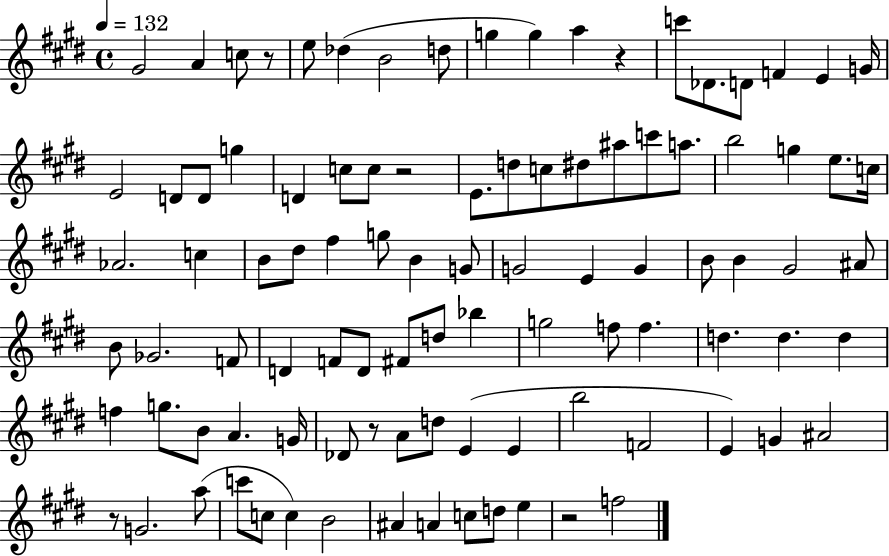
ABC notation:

X:1
T:
M:C
L:1/8
Q:1/4=132
K:E
G4 A2 =c z | e (_d2 B4 =d | =g2 =g2) a2 z2 | =c' _D3/2 =D =F2 E2 =G/2 |
E4 =D =D =g2 | =D2 =c =c z4 | E3/2 =d =c ^d ^a =c' =a3/2 | b4 =g2 e3/2 =c/2 |
_A6 =c2 | B d f2 =g B2 =G | =G4 E2 =G2 | B B2 G4 ^A |
B _G6 =F | =D2 =F =D ^F =d _b2 | =g4 =f =f3 | =d3 =d3 =d2 |
=f2 =g3/2 B A3 =G/2 | _D z A =d (E2 E2 | b4 =F4 | E2) =G2 ^A4 |
z =G6 (a | =c' =c =c2) B4 | ^A2 =A2 =c =d e2 | z4 =f4 |]